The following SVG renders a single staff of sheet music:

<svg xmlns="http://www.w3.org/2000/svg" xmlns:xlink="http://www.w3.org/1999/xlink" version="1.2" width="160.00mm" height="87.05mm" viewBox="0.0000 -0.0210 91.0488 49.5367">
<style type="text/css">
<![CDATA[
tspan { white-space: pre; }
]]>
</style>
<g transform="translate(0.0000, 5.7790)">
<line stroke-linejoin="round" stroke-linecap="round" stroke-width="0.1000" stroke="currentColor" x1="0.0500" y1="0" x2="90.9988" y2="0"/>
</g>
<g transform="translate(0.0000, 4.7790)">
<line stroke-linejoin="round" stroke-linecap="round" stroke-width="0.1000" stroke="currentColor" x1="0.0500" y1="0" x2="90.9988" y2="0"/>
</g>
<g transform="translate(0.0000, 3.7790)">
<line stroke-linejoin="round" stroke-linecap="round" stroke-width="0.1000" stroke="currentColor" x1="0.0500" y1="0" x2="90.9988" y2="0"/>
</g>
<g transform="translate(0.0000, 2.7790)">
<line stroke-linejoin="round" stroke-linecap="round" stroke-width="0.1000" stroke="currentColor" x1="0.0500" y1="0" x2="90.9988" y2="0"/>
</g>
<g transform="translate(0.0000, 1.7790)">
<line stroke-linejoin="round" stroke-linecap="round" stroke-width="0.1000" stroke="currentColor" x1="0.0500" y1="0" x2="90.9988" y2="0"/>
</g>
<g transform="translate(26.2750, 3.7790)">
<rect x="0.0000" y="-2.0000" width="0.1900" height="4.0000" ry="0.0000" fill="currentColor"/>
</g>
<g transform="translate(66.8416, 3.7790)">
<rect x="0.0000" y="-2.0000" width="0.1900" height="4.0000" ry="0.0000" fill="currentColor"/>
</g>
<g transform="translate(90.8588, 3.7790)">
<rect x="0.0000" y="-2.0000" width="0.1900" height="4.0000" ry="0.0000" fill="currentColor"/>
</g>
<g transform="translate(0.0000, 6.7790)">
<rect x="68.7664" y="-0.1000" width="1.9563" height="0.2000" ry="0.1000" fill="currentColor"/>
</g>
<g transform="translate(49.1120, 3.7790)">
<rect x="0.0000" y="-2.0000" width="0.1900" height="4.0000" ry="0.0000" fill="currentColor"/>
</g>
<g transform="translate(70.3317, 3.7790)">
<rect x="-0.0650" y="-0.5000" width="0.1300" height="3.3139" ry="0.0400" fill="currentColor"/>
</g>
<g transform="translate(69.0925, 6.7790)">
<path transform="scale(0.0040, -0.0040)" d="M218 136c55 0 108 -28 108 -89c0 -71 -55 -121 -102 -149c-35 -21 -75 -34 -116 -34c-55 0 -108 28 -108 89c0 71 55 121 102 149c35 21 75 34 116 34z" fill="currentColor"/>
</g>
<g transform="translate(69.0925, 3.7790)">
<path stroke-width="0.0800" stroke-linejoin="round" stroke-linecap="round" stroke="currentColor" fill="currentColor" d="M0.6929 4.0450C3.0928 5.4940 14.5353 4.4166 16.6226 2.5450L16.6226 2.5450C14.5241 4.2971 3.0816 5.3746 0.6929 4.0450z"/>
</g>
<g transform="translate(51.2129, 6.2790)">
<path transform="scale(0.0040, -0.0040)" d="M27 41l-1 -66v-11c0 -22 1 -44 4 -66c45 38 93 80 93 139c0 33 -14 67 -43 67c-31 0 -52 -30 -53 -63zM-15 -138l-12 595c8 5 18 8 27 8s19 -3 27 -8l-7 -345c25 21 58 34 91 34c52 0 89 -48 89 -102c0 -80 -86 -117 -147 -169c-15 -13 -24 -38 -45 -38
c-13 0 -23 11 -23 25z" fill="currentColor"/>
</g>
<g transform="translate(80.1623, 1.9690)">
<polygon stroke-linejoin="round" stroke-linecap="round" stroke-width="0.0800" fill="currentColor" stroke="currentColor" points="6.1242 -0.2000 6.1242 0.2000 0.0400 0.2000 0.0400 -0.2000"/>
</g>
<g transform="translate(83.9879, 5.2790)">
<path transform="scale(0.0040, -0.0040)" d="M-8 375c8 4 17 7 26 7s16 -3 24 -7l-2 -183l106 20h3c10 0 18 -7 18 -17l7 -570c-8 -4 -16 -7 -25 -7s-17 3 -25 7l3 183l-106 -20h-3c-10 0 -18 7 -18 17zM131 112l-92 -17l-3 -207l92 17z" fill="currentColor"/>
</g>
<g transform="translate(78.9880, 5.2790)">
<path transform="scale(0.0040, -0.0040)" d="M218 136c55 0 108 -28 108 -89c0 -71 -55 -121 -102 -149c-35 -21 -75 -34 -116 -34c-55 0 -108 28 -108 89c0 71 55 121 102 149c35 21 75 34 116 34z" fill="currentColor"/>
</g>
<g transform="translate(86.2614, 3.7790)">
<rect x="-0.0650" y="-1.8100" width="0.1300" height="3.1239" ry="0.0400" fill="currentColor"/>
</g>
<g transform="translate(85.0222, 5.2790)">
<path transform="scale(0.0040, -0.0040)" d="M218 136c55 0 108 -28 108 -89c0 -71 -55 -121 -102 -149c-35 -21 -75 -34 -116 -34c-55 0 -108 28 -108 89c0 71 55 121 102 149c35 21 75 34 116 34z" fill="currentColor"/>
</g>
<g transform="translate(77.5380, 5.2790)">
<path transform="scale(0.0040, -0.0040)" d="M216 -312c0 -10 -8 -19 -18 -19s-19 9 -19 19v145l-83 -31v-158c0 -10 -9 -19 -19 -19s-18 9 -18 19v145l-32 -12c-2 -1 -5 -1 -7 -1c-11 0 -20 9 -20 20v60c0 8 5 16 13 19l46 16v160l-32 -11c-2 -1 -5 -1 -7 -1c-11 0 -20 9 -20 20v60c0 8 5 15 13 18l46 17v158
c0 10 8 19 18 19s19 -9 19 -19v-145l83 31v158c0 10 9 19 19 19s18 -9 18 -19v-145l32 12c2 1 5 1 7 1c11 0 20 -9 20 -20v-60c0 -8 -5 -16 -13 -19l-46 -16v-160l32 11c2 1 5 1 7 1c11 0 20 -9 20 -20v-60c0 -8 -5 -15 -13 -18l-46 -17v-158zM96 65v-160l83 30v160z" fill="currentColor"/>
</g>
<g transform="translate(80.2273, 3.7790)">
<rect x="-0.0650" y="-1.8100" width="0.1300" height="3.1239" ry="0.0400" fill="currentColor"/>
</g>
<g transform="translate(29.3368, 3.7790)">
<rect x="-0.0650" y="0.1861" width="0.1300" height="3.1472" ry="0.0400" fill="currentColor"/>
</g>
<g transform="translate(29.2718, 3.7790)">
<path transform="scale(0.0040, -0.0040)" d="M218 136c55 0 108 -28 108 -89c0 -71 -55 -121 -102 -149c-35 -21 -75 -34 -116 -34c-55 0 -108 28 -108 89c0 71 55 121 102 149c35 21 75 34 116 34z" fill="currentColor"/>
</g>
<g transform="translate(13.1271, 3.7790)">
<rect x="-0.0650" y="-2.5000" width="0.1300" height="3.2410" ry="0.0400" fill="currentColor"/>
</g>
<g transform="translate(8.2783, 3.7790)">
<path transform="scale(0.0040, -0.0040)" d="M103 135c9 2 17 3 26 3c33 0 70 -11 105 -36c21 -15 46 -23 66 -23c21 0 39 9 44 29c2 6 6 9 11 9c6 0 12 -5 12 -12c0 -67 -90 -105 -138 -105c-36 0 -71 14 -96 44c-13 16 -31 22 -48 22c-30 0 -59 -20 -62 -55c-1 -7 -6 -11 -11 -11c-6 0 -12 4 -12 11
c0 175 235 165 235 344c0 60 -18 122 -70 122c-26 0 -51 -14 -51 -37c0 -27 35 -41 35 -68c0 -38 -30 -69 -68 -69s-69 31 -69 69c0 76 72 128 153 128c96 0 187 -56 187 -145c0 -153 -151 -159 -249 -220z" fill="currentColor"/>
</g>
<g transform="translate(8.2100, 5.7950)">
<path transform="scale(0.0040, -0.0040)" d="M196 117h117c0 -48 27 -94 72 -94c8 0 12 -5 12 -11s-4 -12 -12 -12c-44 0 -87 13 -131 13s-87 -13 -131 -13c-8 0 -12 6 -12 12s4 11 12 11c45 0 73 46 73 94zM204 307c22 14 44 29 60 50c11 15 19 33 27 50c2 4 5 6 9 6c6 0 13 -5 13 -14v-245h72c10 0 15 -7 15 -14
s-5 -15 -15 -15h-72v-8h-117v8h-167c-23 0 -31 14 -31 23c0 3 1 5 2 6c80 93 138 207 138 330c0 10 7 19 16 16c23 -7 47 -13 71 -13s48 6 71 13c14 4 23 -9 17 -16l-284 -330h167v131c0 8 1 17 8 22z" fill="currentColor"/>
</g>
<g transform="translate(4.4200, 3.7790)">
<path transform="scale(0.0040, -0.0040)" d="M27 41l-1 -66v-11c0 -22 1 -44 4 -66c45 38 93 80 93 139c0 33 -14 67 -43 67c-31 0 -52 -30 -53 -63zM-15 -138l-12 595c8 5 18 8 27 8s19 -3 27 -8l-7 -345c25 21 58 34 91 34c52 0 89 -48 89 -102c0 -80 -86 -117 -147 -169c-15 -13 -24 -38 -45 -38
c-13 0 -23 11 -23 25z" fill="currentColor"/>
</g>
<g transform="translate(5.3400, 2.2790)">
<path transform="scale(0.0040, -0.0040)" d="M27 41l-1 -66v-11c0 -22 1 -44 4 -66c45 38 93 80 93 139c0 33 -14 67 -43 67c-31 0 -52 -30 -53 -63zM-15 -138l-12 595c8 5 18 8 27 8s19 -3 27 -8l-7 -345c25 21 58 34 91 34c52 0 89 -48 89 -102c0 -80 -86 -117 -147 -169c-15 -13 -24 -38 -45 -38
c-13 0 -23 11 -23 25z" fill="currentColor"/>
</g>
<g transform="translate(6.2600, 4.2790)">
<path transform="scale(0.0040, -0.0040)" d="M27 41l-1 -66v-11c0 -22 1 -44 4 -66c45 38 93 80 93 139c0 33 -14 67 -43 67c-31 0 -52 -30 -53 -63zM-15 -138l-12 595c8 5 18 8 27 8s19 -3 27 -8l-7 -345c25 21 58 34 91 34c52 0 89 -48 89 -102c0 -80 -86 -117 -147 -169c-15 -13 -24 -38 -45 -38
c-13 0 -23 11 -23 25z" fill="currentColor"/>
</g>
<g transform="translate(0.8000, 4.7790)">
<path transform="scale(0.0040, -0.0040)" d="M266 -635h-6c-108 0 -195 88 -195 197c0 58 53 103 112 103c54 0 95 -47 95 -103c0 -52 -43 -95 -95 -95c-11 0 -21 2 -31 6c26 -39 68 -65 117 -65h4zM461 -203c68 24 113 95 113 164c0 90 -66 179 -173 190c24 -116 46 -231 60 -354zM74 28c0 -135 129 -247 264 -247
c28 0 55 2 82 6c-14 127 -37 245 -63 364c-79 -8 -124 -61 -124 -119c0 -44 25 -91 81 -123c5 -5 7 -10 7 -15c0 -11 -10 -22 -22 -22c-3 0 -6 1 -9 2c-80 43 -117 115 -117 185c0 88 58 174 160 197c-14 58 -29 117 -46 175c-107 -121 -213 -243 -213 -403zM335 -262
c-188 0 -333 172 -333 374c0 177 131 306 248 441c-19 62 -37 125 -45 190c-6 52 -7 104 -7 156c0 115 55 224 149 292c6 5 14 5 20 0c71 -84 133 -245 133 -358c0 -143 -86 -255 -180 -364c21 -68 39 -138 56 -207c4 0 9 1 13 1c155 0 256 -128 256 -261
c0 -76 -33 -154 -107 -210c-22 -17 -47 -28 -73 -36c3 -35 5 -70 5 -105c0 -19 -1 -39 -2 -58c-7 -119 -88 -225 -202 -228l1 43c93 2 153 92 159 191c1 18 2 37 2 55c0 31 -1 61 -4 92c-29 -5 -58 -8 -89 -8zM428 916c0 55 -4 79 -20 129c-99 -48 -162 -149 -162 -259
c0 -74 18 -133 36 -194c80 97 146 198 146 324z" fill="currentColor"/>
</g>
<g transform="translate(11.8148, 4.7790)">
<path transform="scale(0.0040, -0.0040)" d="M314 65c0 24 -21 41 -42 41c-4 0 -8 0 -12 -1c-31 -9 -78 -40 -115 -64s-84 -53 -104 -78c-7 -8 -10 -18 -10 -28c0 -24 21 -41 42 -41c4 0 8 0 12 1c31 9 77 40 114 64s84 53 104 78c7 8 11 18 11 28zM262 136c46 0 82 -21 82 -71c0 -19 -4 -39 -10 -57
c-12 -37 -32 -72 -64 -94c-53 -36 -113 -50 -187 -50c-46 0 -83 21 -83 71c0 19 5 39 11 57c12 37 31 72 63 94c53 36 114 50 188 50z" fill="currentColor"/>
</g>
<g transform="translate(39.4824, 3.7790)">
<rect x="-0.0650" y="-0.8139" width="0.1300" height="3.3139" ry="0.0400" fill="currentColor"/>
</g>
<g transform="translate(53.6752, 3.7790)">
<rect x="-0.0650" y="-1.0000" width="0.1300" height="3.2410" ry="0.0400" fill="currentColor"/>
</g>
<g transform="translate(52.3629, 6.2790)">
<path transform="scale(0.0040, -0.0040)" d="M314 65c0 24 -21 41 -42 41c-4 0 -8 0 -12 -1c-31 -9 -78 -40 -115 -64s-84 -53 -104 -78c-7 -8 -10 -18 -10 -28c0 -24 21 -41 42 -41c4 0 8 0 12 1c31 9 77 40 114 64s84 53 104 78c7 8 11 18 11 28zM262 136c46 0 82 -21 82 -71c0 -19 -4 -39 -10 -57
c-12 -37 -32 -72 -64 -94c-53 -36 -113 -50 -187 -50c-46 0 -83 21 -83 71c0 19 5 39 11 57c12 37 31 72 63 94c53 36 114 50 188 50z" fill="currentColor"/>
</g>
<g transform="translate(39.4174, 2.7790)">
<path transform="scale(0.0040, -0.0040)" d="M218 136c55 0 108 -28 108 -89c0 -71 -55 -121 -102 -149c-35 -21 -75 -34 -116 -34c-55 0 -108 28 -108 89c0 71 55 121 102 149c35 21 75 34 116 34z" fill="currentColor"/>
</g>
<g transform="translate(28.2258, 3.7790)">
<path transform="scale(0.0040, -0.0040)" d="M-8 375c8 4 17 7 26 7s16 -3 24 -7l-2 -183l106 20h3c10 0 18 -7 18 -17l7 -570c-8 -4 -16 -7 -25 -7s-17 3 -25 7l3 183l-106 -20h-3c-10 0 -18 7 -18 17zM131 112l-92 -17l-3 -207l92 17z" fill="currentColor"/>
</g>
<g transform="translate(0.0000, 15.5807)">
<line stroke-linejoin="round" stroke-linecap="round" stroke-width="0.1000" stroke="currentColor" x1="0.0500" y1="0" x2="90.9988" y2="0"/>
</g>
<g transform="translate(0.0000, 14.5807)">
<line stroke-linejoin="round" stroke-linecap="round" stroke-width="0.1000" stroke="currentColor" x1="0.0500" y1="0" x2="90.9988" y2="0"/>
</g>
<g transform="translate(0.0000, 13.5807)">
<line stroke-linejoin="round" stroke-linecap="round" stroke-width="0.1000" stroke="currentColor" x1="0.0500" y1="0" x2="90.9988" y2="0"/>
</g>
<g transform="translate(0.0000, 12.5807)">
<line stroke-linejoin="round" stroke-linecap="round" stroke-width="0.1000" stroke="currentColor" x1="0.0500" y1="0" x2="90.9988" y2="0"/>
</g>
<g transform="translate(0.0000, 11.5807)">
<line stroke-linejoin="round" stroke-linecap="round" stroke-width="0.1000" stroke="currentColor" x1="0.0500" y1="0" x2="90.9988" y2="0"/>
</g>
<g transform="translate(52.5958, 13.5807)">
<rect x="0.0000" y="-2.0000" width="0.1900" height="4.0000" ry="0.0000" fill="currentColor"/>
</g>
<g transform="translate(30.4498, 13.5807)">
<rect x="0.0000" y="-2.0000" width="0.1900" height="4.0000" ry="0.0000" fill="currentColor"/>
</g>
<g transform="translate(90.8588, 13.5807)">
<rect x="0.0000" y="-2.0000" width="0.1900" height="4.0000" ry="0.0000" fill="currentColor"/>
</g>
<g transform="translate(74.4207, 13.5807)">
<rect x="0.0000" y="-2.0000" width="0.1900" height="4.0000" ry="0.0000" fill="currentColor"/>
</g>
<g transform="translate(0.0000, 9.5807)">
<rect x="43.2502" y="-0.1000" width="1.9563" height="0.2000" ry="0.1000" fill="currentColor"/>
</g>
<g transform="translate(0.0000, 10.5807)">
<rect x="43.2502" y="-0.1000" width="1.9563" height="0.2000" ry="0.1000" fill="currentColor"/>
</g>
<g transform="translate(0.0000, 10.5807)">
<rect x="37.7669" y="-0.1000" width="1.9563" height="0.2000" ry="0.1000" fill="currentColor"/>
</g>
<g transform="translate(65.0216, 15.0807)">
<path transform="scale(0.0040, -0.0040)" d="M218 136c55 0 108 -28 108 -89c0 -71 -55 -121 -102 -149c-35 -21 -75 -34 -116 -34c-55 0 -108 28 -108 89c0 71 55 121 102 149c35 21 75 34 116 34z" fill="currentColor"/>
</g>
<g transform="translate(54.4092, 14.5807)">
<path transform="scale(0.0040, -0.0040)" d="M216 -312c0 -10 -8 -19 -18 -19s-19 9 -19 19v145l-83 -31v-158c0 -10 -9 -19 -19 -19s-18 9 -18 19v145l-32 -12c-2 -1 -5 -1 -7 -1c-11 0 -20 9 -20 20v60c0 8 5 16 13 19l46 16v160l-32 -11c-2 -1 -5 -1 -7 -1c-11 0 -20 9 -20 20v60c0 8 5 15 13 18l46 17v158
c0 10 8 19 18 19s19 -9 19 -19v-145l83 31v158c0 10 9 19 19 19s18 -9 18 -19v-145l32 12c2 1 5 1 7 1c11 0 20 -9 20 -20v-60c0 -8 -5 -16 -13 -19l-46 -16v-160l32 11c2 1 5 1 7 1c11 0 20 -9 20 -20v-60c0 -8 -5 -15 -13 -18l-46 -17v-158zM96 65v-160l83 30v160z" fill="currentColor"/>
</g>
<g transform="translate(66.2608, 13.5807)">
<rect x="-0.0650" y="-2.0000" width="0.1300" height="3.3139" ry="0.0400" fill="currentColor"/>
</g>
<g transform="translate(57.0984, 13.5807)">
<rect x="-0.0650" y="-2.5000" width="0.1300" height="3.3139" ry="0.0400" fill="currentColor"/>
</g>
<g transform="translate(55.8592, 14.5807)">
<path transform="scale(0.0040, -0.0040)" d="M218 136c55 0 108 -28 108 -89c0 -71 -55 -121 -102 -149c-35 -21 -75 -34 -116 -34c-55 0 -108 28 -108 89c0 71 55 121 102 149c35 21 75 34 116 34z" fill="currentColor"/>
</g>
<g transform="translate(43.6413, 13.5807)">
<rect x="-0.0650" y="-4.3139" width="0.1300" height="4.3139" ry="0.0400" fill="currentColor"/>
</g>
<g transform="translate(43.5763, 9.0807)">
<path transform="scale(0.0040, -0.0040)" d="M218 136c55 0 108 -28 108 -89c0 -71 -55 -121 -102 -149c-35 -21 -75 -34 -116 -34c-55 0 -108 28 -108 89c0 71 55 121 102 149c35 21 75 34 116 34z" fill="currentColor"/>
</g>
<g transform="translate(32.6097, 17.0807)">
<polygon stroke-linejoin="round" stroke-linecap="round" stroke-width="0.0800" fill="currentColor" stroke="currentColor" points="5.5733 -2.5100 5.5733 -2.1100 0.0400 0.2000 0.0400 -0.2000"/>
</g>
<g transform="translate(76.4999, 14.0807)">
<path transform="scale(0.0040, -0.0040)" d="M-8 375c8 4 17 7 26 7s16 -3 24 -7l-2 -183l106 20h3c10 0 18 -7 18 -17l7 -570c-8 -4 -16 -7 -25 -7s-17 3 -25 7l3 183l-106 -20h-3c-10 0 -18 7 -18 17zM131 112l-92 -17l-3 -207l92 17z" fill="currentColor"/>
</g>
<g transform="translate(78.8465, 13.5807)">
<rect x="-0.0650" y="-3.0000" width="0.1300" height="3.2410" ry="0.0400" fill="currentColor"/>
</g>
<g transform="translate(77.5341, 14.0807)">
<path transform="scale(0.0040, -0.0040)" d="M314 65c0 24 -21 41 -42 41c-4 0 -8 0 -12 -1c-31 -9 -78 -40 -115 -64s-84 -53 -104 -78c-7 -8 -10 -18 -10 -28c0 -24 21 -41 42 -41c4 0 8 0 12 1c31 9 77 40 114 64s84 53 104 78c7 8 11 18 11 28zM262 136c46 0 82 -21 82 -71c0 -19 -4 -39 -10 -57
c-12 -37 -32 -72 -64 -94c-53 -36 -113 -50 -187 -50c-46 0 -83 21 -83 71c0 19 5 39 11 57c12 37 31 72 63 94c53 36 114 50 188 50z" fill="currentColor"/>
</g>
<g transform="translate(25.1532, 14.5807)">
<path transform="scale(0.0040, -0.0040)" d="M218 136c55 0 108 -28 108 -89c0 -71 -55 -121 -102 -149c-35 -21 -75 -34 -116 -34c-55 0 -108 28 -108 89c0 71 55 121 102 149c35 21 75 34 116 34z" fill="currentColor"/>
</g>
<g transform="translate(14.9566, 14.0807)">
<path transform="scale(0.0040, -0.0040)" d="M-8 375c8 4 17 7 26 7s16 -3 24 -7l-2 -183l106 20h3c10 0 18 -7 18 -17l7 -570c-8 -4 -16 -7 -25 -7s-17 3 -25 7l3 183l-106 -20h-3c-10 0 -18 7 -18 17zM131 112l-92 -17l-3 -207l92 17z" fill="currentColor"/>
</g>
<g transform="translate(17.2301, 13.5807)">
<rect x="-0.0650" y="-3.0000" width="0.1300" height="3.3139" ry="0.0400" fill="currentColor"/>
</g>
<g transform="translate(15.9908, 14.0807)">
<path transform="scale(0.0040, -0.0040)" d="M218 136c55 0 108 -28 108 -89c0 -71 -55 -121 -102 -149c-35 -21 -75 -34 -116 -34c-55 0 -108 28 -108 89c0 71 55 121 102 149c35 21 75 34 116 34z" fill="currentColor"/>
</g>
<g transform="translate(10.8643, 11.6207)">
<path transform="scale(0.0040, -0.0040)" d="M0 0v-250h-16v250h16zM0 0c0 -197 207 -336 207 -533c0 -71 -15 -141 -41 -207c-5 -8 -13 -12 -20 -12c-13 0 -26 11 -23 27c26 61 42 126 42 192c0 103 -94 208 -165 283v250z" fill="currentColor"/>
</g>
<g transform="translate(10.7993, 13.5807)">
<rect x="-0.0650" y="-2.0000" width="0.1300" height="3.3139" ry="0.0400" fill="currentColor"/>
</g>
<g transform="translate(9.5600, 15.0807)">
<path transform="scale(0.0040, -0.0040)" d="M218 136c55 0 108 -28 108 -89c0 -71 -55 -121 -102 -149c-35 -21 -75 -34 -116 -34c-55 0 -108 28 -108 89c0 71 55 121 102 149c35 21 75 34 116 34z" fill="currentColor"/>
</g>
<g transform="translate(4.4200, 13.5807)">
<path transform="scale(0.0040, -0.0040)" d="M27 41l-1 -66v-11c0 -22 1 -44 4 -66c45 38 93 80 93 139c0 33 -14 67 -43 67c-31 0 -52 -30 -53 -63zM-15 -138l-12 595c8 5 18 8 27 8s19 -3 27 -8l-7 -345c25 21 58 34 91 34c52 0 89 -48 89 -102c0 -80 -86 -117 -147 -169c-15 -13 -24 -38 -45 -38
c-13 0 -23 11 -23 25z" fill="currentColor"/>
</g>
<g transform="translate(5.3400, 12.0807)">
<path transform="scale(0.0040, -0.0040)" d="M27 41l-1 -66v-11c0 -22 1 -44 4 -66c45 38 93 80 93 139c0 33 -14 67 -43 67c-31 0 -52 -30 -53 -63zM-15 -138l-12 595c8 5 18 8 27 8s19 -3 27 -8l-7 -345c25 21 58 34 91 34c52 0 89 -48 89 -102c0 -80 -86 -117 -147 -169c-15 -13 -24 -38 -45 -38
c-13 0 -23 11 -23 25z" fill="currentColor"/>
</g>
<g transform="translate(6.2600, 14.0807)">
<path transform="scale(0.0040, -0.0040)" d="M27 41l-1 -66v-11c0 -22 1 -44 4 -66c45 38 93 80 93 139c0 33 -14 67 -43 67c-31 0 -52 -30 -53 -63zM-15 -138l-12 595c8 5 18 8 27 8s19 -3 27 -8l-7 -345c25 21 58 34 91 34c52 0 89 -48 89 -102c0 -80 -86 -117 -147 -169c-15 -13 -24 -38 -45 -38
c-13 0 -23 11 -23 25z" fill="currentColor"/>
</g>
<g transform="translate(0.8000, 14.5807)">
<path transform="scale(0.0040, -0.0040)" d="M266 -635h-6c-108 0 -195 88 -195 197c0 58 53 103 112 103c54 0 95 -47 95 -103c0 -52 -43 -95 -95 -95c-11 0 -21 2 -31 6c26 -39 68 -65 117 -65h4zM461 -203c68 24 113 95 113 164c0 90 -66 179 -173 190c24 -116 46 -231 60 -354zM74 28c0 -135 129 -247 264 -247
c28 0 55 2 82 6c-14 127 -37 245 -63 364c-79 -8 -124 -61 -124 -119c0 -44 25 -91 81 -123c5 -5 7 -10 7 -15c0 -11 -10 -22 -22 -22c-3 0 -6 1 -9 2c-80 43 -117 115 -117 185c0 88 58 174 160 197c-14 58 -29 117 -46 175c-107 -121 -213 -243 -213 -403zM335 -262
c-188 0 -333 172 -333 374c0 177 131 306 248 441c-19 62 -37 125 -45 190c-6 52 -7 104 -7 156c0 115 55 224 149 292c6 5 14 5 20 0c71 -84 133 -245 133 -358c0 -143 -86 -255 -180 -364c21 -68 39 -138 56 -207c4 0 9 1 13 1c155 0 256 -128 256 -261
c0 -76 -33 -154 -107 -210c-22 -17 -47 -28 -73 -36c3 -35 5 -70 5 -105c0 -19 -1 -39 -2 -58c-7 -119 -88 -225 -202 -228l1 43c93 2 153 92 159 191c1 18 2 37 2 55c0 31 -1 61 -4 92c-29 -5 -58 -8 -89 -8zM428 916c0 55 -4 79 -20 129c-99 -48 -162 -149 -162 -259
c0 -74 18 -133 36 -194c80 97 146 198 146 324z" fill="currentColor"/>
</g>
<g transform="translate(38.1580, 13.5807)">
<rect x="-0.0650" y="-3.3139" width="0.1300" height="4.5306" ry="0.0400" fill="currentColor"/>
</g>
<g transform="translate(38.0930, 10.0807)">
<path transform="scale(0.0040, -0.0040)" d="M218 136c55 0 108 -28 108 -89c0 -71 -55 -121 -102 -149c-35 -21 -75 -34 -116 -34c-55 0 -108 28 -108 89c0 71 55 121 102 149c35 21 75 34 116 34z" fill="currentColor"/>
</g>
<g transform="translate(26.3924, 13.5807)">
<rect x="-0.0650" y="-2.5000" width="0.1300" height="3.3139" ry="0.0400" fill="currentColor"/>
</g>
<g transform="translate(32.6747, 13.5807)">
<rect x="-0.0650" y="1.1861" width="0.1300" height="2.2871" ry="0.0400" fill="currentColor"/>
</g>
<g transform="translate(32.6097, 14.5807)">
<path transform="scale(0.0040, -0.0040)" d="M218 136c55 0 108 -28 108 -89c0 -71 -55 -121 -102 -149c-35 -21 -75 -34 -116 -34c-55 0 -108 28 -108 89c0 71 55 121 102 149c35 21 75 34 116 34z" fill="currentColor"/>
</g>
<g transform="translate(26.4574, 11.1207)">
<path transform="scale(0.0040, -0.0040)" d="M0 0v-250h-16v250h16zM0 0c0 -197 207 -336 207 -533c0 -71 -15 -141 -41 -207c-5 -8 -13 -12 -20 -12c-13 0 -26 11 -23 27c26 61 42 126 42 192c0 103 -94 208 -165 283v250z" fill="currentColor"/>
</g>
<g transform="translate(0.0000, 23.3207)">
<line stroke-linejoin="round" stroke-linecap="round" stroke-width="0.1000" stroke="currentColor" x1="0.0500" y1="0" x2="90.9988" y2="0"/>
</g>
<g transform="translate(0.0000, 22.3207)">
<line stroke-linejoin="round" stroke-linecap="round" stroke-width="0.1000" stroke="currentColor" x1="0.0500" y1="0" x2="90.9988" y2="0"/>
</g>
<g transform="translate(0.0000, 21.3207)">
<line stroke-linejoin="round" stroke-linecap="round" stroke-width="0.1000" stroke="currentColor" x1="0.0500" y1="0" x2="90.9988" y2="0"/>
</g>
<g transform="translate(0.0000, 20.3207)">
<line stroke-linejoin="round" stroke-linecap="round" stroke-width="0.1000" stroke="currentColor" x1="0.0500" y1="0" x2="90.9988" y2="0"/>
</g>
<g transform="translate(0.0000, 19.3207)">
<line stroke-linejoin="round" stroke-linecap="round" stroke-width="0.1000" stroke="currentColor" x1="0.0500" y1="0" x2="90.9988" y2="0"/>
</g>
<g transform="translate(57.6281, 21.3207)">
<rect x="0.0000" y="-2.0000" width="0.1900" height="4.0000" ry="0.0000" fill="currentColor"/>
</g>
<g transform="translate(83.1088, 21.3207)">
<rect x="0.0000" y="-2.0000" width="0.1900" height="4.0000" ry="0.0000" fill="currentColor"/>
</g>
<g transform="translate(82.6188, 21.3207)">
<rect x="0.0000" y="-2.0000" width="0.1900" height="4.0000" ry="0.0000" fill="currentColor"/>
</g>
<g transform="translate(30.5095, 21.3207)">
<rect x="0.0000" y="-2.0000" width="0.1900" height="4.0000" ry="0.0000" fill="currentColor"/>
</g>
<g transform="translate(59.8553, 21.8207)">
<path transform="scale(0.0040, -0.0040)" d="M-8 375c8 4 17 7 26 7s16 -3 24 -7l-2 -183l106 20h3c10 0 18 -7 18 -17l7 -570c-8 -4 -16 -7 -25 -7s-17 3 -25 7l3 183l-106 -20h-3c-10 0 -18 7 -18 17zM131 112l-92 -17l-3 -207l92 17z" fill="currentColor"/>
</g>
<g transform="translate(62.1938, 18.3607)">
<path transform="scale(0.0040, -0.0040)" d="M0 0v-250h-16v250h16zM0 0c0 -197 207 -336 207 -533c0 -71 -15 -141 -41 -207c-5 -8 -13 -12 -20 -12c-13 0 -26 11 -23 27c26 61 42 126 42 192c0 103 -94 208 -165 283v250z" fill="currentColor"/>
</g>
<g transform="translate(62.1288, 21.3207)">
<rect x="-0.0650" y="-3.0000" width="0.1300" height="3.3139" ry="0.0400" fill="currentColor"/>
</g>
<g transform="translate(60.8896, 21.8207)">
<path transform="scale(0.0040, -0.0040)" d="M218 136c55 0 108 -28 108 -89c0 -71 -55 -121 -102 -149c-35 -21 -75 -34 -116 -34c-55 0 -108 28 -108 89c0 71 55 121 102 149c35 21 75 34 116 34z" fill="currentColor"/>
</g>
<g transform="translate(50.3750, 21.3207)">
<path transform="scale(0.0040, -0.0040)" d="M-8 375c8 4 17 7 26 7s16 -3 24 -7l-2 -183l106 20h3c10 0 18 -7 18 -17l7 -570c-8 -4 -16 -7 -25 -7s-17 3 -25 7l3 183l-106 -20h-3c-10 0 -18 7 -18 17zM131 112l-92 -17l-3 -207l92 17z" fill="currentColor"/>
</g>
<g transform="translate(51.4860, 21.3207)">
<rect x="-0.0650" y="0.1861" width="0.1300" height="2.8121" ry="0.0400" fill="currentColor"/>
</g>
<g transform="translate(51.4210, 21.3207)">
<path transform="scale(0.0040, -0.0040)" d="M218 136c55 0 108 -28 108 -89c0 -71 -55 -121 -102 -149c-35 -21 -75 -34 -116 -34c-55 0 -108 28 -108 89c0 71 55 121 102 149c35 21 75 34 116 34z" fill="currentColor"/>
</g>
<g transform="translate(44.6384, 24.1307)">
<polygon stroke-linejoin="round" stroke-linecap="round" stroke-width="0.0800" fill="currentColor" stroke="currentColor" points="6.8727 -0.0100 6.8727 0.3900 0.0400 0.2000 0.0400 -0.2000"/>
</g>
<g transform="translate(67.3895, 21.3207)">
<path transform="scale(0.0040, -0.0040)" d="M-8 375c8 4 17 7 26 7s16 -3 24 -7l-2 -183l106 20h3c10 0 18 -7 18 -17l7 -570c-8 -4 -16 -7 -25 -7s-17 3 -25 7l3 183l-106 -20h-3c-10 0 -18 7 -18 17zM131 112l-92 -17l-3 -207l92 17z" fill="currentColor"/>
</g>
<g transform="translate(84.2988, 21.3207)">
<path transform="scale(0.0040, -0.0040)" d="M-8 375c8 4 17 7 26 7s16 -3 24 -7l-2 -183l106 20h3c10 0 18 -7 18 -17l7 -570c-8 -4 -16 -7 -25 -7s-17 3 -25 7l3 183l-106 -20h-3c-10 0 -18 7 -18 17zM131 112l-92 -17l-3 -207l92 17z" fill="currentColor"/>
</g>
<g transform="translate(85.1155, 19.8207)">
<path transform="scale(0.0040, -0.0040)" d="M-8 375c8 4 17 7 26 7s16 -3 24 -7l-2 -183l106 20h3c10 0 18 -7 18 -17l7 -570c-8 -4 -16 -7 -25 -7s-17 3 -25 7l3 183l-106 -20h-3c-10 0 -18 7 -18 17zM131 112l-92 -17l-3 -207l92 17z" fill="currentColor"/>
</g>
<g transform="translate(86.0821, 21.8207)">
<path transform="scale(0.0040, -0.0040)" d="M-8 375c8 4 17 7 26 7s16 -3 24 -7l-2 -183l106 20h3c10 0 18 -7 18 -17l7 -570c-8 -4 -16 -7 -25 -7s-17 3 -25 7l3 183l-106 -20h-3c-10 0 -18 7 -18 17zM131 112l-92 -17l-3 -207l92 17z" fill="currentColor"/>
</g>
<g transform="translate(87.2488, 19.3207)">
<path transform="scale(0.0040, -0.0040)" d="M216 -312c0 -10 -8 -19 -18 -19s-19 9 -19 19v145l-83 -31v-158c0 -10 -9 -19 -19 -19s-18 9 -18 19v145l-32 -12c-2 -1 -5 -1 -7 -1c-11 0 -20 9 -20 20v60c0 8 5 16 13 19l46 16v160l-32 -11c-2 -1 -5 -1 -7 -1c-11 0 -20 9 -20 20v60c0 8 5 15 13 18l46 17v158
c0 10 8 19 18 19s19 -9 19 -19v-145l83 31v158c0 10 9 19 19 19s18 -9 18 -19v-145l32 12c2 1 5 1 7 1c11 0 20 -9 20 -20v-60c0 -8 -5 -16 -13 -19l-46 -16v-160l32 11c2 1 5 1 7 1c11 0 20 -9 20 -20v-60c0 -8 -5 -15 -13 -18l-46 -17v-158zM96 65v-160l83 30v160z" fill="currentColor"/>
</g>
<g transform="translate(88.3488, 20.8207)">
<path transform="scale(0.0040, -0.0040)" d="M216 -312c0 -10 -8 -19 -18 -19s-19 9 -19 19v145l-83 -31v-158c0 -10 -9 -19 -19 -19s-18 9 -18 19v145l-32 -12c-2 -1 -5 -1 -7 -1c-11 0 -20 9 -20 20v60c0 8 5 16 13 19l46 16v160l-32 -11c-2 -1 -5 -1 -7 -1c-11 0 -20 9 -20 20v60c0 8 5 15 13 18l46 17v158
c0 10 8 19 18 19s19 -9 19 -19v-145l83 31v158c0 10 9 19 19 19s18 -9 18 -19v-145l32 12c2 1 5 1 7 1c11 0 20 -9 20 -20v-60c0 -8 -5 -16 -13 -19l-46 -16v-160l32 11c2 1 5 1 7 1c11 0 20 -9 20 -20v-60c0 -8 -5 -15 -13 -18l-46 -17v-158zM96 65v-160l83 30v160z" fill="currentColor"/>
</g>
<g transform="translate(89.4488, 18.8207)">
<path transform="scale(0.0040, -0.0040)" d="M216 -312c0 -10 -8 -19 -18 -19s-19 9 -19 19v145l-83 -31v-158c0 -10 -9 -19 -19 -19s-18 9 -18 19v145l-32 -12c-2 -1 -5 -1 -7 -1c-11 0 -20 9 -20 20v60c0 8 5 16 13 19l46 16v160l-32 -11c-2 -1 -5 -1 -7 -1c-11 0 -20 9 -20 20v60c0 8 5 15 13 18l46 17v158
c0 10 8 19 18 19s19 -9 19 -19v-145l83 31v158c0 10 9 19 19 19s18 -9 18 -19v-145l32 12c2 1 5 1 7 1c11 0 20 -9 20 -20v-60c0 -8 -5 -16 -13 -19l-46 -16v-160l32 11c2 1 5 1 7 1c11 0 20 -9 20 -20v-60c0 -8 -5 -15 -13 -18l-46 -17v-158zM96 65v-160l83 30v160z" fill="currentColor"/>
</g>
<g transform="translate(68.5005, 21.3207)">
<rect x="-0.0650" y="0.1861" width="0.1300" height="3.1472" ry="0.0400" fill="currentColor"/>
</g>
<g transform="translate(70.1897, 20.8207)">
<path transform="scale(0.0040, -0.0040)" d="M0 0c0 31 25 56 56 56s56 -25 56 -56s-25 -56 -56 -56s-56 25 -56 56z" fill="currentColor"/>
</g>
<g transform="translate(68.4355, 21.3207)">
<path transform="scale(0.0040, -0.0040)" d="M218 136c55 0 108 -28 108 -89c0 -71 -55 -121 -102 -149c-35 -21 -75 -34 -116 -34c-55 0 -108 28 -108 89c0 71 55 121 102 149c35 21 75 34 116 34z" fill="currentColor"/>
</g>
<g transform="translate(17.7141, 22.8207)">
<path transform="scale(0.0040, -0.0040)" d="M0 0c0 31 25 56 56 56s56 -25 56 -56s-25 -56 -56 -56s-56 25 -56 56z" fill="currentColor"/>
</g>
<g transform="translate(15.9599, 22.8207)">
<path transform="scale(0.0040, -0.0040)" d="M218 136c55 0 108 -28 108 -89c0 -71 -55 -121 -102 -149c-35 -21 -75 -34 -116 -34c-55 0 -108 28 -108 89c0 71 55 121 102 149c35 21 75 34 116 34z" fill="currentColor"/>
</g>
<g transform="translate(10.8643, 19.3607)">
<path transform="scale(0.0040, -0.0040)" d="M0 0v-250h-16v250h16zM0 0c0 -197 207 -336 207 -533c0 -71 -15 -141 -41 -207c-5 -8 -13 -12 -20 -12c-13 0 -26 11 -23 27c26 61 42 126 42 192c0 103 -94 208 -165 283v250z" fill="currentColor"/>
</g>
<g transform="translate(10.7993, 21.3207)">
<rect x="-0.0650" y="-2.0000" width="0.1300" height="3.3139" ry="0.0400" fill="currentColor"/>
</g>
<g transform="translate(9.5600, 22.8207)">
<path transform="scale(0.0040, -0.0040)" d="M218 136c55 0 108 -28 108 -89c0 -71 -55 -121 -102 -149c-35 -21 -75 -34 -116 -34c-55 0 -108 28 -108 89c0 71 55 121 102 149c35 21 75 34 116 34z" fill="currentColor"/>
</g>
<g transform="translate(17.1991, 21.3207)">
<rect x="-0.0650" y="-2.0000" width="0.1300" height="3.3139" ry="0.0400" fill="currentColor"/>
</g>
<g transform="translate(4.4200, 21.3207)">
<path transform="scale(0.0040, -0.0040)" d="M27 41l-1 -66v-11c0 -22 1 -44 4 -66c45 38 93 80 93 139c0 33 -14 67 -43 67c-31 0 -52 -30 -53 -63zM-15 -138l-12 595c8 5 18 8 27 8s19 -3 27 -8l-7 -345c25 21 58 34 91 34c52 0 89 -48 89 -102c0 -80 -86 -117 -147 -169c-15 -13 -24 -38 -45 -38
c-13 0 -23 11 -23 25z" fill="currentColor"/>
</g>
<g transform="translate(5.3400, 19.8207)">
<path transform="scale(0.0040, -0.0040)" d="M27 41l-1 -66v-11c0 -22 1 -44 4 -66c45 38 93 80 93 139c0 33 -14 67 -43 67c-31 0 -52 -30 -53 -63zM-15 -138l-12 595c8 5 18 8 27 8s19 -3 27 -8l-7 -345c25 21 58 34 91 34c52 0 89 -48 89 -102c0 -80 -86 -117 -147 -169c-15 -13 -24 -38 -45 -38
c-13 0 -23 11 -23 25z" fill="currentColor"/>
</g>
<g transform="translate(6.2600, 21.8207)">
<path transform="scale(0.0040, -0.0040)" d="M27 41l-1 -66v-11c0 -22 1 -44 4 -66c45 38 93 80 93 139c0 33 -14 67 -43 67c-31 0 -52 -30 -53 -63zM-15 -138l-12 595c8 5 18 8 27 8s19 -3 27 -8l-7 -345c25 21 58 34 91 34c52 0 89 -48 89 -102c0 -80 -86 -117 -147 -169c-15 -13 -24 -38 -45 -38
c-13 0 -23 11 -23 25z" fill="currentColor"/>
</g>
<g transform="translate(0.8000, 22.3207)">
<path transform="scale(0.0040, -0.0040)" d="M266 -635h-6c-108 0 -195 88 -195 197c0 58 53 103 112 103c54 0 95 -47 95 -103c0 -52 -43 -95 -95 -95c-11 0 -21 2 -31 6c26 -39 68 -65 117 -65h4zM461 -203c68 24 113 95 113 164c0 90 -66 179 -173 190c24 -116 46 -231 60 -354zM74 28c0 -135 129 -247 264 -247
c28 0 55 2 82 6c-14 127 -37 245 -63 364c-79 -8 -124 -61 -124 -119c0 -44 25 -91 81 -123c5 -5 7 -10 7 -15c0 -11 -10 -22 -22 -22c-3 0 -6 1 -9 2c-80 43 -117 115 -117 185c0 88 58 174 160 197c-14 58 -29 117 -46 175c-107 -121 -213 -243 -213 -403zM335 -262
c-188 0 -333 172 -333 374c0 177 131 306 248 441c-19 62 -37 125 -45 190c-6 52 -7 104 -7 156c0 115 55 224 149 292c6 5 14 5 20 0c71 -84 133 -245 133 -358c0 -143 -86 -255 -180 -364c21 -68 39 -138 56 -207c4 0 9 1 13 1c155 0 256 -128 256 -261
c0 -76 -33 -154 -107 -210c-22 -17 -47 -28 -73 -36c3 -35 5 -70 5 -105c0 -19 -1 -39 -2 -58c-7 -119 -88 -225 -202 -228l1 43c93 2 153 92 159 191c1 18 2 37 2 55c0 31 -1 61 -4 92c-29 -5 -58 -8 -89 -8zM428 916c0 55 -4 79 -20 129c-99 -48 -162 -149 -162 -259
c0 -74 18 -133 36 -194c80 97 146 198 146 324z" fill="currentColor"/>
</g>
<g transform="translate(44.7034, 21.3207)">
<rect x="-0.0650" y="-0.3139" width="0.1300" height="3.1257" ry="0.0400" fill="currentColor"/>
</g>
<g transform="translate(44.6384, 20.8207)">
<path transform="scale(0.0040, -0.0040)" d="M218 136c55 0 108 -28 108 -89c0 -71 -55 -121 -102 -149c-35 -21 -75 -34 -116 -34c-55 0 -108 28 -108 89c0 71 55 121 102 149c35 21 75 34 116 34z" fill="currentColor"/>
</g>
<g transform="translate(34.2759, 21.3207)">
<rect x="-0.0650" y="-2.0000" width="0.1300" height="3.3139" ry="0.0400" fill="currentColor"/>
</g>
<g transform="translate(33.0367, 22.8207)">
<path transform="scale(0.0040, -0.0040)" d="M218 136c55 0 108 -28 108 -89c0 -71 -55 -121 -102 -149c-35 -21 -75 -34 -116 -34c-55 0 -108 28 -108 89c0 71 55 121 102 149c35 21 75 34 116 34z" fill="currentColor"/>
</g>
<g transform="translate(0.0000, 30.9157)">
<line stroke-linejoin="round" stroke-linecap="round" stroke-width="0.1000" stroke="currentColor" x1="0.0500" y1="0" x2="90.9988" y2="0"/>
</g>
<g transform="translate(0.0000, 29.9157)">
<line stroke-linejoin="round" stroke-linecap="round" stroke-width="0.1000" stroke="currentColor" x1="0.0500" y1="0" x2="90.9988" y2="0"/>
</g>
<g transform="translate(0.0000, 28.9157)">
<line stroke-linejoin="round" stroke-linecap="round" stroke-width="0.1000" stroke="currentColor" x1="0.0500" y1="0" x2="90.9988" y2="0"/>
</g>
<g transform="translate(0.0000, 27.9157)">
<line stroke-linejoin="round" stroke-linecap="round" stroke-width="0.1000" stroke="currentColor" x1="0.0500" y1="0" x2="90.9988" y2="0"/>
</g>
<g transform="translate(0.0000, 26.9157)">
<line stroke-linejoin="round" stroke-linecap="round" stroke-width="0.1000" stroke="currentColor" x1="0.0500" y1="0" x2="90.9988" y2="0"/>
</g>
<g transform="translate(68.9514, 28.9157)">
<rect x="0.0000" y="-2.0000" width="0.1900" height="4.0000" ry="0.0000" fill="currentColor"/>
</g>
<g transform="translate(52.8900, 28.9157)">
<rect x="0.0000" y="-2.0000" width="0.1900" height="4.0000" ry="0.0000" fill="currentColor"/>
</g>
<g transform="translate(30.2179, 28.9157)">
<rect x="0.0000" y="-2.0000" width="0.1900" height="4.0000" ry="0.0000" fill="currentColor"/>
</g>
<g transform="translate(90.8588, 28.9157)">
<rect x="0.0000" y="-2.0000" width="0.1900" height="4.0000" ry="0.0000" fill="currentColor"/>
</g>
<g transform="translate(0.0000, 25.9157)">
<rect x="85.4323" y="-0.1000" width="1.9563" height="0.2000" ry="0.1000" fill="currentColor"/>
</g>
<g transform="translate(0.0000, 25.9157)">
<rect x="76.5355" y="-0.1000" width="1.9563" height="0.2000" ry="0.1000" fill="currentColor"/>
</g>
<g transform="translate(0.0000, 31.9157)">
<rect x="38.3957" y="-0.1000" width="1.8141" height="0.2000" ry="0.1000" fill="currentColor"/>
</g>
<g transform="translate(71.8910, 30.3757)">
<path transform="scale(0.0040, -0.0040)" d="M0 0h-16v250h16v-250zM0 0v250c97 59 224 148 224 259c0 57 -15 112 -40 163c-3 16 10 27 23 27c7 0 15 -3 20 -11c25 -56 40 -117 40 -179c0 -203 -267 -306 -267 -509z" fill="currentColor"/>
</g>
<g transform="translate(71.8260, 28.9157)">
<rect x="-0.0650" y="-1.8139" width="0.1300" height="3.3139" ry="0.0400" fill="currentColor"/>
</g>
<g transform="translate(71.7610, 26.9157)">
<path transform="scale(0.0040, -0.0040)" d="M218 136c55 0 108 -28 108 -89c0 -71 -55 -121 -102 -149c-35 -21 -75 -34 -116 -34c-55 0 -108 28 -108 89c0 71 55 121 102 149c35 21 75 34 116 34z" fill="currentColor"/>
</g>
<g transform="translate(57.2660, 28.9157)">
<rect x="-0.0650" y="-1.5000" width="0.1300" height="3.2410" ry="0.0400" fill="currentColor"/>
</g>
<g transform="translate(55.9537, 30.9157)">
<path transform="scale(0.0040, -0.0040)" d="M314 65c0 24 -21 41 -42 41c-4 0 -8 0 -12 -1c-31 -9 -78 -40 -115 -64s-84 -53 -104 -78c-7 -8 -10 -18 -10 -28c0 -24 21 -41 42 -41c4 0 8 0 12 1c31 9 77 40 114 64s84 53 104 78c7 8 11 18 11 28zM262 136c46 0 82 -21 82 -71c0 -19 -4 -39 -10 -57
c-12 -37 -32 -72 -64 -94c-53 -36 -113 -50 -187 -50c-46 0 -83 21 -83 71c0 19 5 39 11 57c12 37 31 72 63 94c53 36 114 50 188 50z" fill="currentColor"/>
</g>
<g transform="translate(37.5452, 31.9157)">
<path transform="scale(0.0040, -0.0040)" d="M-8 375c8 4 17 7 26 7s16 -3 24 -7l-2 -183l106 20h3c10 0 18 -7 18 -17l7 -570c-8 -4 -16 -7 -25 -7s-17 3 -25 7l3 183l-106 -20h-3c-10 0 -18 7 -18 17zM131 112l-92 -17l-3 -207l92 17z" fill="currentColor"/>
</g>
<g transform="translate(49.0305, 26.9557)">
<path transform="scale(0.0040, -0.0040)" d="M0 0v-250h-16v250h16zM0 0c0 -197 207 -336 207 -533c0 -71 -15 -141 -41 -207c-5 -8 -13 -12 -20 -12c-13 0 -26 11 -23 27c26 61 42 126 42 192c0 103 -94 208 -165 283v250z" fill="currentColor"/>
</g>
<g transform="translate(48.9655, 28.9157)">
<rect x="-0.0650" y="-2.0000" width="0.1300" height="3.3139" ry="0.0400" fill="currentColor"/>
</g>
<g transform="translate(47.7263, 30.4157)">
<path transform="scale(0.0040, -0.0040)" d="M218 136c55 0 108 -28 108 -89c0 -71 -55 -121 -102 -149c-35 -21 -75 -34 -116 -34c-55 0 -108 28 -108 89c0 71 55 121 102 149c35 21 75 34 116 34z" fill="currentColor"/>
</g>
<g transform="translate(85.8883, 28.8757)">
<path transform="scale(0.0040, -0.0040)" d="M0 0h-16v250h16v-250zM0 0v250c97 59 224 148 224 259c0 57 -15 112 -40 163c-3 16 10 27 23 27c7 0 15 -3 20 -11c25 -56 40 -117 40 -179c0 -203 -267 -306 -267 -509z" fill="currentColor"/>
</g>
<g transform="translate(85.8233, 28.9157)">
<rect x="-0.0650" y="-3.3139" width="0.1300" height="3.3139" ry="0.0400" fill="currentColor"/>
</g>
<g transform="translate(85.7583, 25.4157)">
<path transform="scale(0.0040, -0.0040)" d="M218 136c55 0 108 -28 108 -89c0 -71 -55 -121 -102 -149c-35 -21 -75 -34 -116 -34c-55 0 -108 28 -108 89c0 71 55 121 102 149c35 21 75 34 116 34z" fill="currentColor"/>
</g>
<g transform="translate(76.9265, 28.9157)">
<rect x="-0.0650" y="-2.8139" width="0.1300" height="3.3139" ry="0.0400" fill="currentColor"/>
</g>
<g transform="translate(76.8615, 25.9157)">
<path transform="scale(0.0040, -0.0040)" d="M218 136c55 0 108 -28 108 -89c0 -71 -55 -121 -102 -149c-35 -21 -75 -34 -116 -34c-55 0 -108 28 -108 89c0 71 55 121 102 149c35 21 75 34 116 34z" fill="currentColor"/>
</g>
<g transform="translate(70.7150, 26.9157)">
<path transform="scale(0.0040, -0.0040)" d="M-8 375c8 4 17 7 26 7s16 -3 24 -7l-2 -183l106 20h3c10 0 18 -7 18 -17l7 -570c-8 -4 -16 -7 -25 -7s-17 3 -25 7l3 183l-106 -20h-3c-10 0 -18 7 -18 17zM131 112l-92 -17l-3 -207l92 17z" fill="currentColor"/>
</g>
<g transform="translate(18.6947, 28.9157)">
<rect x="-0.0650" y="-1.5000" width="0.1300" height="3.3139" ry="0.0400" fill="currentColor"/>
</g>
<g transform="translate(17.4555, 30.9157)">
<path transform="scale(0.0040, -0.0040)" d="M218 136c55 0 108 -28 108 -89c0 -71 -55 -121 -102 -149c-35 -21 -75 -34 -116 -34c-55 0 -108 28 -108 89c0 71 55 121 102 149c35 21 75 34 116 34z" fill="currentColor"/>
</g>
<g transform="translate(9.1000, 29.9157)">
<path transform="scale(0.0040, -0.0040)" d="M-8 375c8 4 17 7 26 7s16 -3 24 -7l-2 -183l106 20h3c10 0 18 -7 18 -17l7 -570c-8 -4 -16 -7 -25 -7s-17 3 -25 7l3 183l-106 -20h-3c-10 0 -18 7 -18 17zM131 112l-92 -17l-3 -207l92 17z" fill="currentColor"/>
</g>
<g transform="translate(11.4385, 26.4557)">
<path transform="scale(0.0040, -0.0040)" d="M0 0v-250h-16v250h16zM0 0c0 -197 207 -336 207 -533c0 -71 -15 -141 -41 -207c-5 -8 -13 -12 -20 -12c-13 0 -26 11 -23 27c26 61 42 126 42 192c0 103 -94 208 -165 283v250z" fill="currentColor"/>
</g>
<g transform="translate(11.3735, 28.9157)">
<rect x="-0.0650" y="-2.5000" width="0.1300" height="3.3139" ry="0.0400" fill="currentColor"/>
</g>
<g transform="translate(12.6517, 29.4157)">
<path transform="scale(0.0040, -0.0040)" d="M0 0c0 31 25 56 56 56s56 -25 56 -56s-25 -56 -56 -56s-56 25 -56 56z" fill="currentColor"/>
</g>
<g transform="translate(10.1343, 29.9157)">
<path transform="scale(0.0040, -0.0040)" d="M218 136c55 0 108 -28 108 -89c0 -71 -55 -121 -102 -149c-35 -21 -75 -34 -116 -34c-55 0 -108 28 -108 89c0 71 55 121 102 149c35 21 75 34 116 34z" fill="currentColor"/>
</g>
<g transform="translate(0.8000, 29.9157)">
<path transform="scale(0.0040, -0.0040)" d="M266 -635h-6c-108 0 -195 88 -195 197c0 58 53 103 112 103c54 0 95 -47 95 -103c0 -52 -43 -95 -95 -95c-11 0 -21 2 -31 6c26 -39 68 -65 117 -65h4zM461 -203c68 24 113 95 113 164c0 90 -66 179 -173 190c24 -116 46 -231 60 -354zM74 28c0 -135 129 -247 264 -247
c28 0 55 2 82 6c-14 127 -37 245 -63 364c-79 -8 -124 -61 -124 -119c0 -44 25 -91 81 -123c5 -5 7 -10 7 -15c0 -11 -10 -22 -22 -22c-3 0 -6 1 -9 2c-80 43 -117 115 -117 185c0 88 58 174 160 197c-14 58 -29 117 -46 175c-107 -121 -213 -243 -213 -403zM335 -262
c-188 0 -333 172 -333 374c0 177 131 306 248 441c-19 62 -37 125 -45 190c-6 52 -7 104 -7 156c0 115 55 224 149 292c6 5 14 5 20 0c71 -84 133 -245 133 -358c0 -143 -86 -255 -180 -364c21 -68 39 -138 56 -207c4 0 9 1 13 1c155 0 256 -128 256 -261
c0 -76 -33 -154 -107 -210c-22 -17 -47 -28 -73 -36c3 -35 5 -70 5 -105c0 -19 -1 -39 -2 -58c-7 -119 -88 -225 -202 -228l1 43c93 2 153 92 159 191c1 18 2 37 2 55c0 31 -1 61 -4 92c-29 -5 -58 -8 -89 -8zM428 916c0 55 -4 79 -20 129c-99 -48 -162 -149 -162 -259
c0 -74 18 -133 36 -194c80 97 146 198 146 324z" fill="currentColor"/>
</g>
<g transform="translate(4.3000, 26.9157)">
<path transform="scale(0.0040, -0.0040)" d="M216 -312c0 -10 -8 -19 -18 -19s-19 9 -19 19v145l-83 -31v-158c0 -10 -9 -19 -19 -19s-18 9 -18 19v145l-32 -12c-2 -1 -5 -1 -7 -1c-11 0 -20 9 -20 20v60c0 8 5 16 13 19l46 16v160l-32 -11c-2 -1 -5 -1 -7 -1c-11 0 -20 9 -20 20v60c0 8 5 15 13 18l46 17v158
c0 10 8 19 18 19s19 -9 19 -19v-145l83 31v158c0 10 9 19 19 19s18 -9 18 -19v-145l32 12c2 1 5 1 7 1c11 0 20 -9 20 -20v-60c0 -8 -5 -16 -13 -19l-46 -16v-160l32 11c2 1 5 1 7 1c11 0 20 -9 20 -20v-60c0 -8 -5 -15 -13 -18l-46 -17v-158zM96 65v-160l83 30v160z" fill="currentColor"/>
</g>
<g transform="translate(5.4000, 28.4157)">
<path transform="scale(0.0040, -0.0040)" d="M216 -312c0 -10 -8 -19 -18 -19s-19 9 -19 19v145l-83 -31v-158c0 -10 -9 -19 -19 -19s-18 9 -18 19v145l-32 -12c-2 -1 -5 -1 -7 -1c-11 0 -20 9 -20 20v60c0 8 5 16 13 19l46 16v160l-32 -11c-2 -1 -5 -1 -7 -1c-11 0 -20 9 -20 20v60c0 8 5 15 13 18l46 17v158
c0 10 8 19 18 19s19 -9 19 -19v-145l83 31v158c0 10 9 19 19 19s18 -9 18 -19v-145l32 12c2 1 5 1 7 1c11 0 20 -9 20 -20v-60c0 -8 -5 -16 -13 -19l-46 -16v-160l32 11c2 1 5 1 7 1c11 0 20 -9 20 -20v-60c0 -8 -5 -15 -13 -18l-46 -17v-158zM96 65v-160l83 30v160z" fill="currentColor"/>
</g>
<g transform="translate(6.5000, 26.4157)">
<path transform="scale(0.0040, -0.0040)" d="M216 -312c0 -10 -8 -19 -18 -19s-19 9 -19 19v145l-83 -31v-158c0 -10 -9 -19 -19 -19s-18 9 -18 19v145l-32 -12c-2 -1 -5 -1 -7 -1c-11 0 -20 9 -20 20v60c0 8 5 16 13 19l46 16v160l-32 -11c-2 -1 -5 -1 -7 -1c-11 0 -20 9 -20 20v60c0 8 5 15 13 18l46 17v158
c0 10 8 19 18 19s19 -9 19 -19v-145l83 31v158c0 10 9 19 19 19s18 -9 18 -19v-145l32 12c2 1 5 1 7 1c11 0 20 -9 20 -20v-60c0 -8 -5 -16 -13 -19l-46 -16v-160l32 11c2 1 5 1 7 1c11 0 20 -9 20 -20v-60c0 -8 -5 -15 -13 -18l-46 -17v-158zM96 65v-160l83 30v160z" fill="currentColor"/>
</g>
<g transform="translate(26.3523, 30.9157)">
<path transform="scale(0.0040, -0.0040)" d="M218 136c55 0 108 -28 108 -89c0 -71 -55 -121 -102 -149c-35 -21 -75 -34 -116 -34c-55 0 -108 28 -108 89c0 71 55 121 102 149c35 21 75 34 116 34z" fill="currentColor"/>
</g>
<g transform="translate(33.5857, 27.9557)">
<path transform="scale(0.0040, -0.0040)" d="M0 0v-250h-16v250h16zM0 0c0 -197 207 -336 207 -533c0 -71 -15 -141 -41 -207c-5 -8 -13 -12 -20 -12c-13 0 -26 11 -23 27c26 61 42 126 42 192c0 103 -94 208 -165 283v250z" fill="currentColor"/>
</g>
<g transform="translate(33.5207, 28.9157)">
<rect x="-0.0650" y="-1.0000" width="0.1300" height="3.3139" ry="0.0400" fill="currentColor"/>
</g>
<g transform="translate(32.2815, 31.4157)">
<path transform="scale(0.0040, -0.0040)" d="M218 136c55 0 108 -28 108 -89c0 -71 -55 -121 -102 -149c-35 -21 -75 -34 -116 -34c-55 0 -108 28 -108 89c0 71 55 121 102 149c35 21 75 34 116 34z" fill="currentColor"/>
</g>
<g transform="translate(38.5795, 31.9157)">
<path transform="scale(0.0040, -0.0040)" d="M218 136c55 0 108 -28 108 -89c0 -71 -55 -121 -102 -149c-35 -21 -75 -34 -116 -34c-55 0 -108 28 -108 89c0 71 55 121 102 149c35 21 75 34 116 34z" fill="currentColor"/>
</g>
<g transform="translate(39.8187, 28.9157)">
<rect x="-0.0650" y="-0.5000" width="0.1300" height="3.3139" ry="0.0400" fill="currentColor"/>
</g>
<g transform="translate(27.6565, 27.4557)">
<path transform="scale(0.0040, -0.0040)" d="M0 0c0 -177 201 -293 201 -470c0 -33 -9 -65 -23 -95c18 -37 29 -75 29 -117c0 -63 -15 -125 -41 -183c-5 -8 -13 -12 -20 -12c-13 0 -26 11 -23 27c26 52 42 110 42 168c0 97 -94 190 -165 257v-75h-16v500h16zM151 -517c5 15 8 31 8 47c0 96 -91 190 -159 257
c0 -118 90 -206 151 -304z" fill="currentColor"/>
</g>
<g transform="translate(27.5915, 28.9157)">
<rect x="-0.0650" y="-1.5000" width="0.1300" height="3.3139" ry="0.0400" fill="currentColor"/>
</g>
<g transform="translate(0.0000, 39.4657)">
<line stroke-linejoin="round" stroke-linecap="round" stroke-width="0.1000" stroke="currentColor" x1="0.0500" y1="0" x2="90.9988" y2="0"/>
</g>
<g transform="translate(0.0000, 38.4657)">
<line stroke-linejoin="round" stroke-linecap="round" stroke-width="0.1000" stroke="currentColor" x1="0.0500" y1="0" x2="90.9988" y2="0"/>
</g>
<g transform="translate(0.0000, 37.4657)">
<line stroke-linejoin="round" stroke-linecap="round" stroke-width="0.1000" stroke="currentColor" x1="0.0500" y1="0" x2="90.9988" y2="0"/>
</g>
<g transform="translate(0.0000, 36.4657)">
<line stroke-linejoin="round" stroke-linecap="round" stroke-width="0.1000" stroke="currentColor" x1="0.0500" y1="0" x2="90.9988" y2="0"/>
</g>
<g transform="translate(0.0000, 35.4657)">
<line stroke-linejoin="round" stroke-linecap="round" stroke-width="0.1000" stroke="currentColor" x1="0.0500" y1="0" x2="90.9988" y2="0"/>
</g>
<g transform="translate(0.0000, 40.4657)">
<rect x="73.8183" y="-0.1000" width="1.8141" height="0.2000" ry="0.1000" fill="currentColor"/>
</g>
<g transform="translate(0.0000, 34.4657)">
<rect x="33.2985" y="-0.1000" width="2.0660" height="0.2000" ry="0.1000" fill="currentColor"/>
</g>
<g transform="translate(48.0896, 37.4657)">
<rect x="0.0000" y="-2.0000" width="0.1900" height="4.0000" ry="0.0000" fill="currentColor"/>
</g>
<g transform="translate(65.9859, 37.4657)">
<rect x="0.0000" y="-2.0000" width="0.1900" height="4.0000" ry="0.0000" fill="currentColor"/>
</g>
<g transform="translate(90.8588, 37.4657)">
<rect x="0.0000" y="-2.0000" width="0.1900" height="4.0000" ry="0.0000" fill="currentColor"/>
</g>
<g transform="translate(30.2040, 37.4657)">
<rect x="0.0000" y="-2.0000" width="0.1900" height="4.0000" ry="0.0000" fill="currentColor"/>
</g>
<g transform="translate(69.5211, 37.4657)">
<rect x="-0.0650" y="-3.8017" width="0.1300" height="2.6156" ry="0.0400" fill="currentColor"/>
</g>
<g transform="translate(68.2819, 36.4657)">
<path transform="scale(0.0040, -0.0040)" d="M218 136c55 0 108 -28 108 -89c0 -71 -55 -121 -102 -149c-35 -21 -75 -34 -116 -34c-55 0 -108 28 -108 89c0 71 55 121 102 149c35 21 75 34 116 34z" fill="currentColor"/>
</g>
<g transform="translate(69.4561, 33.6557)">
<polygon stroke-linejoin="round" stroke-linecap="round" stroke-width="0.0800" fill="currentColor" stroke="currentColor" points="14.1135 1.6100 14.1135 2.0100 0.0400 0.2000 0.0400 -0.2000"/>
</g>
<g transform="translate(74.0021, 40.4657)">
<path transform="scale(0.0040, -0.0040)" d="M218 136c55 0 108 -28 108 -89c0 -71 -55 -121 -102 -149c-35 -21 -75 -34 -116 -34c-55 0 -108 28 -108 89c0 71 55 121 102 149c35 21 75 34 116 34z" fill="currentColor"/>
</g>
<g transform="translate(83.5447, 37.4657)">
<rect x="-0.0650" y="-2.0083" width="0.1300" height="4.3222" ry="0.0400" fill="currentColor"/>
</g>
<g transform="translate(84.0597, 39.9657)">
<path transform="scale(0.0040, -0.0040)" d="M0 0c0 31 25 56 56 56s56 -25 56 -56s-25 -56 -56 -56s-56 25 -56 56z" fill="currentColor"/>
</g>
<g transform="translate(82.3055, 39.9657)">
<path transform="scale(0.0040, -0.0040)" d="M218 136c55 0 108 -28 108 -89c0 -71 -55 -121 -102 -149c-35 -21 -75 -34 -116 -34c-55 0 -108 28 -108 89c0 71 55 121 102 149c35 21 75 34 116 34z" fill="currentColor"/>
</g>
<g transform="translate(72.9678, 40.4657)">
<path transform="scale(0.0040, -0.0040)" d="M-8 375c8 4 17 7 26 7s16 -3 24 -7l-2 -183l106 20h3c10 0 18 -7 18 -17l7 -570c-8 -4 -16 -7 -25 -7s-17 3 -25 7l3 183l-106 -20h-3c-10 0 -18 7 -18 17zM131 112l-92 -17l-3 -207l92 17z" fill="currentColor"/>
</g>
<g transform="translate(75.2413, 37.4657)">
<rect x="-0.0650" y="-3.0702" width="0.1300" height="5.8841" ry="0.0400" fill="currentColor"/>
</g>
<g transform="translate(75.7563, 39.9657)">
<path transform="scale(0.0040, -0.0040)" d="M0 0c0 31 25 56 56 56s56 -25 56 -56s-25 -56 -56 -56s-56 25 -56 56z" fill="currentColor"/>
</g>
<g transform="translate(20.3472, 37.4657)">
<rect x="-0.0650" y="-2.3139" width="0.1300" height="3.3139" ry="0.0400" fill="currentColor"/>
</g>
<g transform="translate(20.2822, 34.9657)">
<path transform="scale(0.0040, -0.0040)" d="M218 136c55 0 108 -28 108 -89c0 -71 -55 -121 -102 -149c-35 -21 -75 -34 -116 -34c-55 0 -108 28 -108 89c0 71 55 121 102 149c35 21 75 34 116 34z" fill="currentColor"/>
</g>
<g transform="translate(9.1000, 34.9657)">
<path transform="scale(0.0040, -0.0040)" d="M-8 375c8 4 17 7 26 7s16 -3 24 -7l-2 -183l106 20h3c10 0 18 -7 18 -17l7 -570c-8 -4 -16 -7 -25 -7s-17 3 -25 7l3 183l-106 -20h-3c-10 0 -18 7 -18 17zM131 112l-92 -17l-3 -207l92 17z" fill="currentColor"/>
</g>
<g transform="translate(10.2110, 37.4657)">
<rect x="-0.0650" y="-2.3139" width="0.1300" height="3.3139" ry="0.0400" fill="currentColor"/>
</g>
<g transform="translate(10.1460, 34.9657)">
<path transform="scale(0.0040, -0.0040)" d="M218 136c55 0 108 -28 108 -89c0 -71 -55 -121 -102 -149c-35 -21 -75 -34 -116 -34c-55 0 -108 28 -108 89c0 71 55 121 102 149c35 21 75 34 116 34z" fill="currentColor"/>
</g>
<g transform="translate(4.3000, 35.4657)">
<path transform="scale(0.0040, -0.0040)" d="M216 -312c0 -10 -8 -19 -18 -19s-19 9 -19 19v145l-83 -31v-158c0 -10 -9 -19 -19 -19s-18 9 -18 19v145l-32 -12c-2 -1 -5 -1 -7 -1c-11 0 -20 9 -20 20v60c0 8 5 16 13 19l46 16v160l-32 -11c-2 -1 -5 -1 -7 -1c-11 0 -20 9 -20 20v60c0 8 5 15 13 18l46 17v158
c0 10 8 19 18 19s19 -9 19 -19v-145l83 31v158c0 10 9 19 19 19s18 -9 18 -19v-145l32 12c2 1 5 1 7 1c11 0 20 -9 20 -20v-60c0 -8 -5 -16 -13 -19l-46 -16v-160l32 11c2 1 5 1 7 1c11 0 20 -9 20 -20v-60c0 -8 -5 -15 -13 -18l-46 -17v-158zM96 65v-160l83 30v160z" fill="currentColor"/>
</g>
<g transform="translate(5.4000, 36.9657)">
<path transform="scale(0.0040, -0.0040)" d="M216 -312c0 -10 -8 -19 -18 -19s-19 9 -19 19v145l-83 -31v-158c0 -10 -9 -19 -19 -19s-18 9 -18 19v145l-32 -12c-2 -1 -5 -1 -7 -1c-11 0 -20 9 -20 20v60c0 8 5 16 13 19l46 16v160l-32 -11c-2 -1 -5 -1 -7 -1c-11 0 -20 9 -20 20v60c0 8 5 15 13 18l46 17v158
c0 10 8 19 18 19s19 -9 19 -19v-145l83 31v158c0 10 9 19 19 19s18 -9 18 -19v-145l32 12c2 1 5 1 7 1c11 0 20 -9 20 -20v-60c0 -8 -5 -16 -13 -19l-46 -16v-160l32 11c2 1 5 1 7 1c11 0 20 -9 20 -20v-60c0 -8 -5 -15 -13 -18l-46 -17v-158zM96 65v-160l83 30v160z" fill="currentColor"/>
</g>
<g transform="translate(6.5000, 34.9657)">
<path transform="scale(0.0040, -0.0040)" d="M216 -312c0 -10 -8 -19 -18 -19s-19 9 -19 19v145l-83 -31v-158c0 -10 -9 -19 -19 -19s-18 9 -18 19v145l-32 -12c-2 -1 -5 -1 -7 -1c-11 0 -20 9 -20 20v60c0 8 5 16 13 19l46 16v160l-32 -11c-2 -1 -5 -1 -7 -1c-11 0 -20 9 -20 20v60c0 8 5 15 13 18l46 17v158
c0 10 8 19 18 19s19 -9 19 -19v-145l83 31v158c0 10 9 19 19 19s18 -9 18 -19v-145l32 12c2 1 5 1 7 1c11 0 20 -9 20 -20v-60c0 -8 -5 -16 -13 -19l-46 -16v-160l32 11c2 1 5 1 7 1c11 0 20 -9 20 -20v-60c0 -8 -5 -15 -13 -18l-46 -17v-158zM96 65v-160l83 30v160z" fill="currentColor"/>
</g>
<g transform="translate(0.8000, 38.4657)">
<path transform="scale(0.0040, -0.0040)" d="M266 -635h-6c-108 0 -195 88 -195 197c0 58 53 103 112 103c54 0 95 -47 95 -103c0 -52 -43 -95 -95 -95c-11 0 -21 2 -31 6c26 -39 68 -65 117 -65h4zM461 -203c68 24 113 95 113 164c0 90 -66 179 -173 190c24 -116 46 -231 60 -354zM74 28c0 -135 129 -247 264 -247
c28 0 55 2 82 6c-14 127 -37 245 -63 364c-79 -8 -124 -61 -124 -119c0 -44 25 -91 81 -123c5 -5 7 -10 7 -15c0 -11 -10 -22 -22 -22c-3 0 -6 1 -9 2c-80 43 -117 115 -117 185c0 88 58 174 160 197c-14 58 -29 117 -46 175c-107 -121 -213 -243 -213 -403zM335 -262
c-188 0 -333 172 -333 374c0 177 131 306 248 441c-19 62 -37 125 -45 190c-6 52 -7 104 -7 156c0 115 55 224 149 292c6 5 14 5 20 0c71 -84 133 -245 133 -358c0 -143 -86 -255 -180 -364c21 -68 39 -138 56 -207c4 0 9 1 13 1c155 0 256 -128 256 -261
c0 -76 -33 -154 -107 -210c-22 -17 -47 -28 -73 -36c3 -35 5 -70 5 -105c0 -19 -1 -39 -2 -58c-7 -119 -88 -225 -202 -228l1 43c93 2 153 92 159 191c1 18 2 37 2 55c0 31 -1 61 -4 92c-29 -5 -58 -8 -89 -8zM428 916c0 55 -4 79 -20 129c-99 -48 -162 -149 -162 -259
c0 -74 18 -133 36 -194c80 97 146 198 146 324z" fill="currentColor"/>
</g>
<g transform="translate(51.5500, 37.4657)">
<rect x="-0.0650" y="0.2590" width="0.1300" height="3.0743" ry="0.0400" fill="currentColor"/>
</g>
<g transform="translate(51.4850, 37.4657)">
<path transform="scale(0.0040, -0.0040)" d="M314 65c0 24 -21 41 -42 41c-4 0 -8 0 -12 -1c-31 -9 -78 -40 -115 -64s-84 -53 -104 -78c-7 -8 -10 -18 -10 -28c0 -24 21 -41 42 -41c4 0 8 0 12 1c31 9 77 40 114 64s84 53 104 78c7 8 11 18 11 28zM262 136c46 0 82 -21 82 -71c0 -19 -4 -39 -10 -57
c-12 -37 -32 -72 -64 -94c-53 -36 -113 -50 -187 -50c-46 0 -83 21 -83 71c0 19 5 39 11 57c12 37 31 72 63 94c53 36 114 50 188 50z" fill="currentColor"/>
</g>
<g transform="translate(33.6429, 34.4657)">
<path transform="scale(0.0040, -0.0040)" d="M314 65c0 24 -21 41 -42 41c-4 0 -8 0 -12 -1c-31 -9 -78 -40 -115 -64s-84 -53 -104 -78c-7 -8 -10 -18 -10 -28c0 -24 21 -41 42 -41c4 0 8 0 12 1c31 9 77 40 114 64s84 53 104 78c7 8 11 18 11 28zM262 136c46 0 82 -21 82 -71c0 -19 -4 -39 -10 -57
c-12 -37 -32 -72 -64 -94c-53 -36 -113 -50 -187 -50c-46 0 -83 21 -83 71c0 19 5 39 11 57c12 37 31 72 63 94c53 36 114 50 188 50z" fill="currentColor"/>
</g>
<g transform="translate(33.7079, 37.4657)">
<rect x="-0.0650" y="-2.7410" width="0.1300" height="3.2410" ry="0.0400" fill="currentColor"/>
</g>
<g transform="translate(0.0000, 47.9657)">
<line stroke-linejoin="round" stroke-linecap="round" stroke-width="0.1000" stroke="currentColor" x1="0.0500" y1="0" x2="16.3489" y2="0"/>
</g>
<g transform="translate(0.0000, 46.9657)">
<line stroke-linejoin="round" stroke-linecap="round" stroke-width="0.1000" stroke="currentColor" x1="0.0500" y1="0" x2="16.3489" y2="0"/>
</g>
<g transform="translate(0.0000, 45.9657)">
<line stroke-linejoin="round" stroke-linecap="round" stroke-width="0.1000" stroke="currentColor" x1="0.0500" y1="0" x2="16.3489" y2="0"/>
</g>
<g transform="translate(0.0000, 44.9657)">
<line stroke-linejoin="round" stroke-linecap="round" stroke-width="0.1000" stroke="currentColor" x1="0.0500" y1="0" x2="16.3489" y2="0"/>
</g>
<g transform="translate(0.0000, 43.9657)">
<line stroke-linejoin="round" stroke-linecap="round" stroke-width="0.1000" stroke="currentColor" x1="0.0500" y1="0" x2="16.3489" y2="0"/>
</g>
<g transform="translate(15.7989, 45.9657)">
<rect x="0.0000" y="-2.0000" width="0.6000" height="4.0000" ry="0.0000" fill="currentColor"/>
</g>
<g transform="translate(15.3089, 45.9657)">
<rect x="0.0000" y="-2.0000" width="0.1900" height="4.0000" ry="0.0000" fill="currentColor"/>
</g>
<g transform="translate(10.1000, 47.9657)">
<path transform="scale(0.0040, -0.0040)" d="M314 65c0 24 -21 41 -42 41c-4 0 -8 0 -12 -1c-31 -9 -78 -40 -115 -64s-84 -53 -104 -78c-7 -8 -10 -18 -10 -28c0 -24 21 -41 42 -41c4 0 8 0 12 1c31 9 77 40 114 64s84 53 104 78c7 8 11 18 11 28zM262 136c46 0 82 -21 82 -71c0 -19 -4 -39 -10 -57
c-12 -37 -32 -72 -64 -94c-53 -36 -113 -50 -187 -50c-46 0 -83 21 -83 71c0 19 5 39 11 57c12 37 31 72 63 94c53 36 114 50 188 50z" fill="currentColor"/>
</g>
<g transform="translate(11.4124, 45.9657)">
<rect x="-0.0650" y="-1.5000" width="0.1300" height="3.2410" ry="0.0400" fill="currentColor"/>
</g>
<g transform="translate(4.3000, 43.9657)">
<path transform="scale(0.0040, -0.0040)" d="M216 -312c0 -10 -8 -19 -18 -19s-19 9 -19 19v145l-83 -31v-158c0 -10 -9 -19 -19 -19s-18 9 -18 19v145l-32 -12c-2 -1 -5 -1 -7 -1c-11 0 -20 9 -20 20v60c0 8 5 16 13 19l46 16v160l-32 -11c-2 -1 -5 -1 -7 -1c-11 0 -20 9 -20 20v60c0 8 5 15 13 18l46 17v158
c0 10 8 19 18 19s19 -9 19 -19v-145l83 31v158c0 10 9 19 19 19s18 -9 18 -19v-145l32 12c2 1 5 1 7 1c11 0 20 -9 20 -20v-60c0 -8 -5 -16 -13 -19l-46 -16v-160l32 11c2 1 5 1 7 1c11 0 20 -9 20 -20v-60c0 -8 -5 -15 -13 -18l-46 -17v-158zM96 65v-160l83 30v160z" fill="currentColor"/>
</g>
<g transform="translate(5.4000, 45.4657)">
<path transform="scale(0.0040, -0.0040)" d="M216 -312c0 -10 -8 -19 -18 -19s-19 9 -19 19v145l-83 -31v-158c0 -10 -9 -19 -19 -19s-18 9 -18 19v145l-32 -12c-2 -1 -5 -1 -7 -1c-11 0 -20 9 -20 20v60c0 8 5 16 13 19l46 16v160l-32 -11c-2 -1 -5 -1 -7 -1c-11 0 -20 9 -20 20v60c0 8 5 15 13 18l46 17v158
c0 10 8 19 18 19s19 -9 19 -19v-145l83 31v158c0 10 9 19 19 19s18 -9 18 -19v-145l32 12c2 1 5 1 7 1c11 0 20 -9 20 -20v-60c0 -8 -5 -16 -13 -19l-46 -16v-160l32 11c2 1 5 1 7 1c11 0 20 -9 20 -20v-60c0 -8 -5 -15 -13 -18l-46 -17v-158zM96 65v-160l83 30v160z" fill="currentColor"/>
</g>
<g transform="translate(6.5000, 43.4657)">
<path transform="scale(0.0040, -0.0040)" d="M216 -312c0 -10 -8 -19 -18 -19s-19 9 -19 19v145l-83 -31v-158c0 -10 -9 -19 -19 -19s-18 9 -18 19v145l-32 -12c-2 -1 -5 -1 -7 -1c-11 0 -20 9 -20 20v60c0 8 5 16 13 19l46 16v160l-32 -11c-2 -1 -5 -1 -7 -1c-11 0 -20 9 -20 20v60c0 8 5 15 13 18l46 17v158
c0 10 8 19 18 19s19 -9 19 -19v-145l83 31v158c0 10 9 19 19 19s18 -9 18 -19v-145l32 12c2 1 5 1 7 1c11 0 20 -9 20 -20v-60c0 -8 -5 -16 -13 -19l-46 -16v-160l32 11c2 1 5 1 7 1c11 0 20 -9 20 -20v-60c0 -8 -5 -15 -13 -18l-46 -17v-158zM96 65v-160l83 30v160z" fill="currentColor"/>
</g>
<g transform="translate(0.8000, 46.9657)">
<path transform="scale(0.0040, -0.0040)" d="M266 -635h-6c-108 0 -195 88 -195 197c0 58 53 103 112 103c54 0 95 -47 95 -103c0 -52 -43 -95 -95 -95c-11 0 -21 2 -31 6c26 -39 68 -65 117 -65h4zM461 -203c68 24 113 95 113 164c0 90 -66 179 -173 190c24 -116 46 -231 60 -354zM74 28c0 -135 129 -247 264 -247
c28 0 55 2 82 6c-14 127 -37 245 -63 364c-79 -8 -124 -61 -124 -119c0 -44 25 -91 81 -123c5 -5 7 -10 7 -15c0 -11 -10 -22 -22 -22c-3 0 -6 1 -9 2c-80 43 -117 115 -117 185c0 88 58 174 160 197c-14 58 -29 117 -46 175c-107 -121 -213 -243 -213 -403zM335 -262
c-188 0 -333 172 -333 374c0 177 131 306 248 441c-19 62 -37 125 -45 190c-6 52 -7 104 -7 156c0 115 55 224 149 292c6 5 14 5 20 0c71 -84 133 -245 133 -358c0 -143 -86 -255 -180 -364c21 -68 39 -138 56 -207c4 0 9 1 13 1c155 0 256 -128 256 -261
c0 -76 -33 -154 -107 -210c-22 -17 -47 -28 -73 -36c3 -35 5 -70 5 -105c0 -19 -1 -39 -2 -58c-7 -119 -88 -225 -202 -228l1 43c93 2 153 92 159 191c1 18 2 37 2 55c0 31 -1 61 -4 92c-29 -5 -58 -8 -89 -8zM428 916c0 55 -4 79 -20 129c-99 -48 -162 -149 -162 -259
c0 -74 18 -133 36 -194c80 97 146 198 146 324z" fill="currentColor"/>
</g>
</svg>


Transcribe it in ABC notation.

X:1
T:
M:2/4
L:1/8
K:Eb
G4 | =B2 d2 | _D4 | (C2 ^F =F) |
F =A2 G | G b d'2 | ^G2 F2 | =A4 |
F F3 | F2 c =B | =A =B3 ||
K:A
=G3/2 E2 E/2 | D =C2 F | E4 | =f a2 b |
=g2 =g2 | a4 | B4 | d =C3/2 D3/2 |
E4 |]